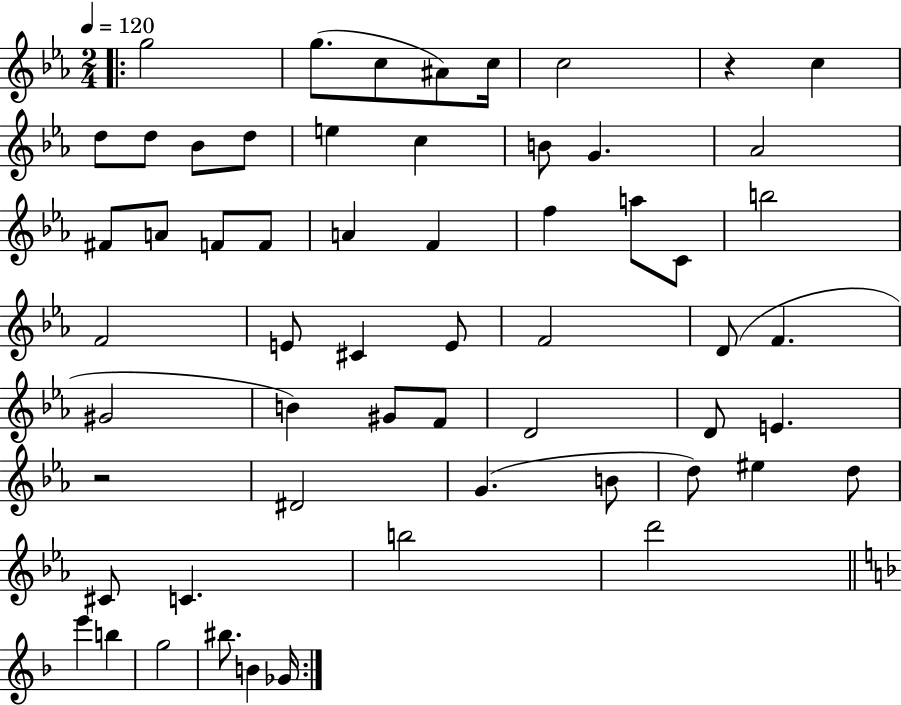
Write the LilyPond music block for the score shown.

{
  \clef treble
  \numericTimeSignature
  \time 2/4
  \key ees \major
  \tempo 4 = 120
  \repeat volta 2 { \bar ".|:" g''2 | g''8.( c''8 ais'8) c''16 | c''2 | r4 c''4 | \break d''8 d''8 bes'8 d''8 | e''4 c''4 | b'8 g'4. | aes'2 | \break fis'8 a'8 f'8 f'8 | a'4 f'4 | f''4 a''8 c'8 | b''2 | \break f'2 | e'8 cis'4 e'8 | f'2 | d'8( f'4. | \break gis'2 | b'4) gis'8 f'8 | d'2 | d'8 e'4. | \break r2 | dis'2 | g'4.( b'8 | d''8) eis''4 d''8 | \break cis'8 c'4. | b''2 | d'''2 | \bar "||" \break \key d \minor e'''4 b''4 | g''2 | bis''8. b'4 ges'16 | }
}